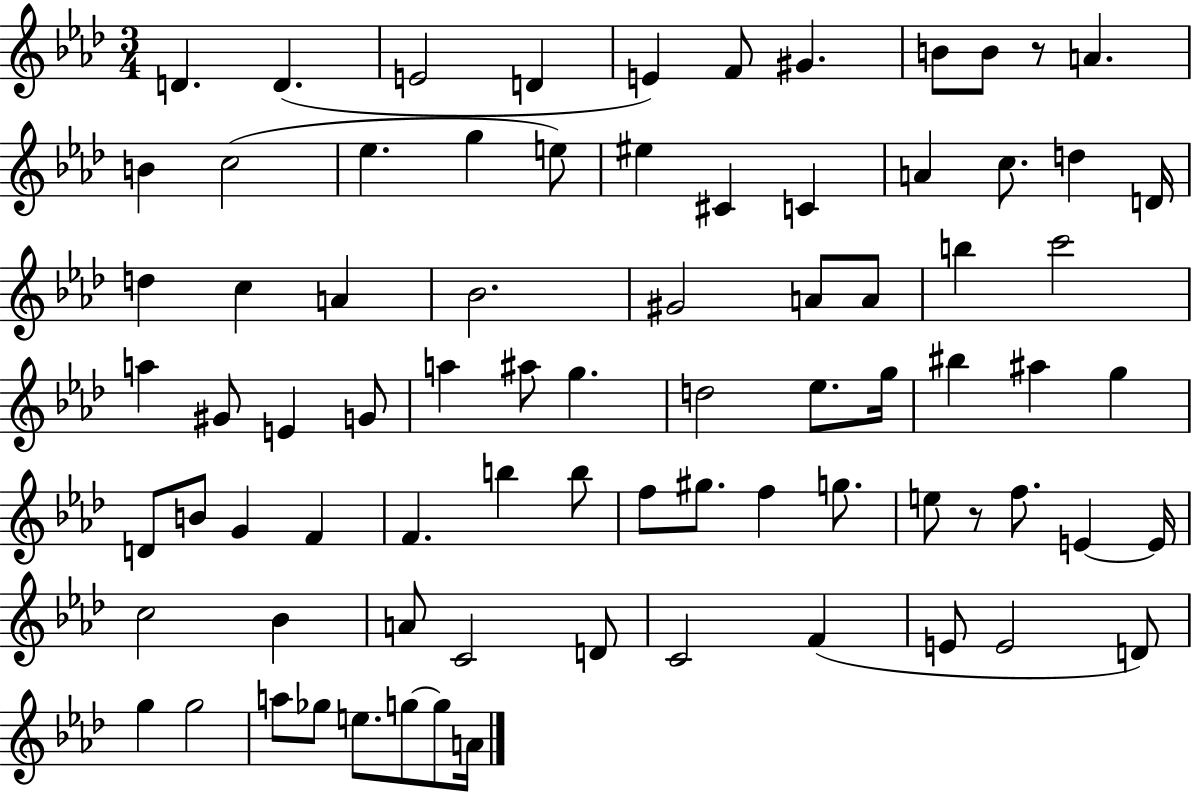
X:1
T:
M:3/4
L:1/8
K:Ab
=D3 (=D3 | =E4 =D2 | =E2) F ^G3 | =B =B z =A3 |
=B2 (c4 | e3 g2 =e) | ^e2 ^C2 =C2 | =A2 c3/2 =d2 =D/2 |
=d2 c2 =A2 | B6 | ^G4 =A =A | =b2 c'4 |
=a2 ^G =E2 =G | =a2 ^a g3 | =d4 e3/2 g/2 | ^b2 ^a2 g2 |
=D =B G2 F2 | F3 =b2 =b | f ^g3/2 f2 =g3/2 | =e z f3/2 =E2- =E/2 |
c4 B2 | =A C4 =D | C4 (F2 | =E =E4 =D) |
g2 g4 | =a _g =e3/2 =g- =g =A/2 |]